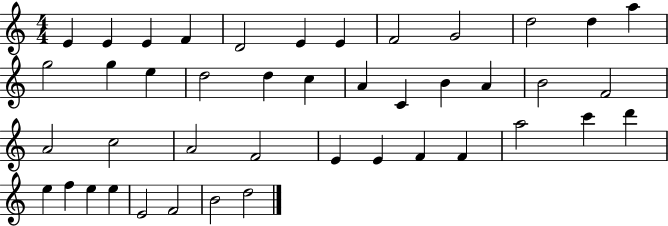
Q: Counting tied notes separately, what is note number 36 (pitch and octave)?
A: E5